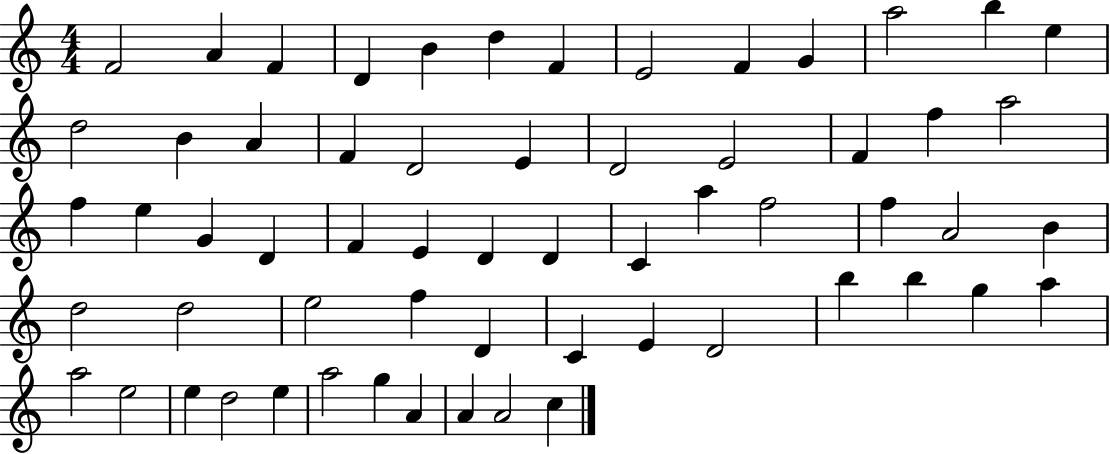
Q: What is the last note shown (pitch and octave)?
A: C5